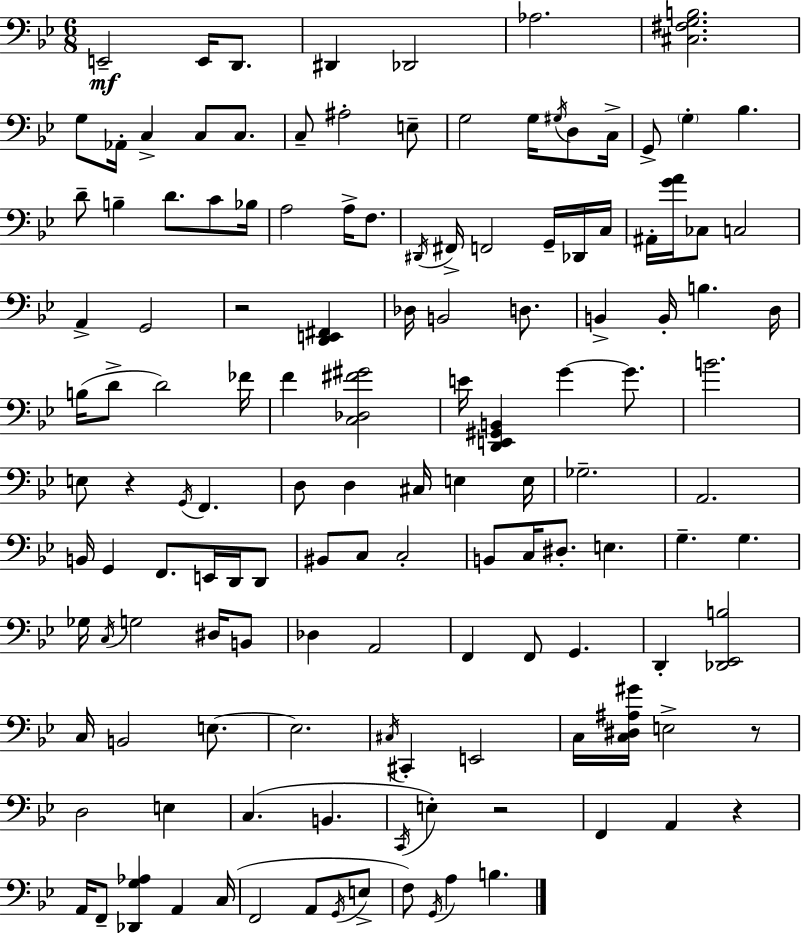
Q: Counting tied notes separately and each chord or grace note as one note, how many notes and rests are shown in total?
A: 135